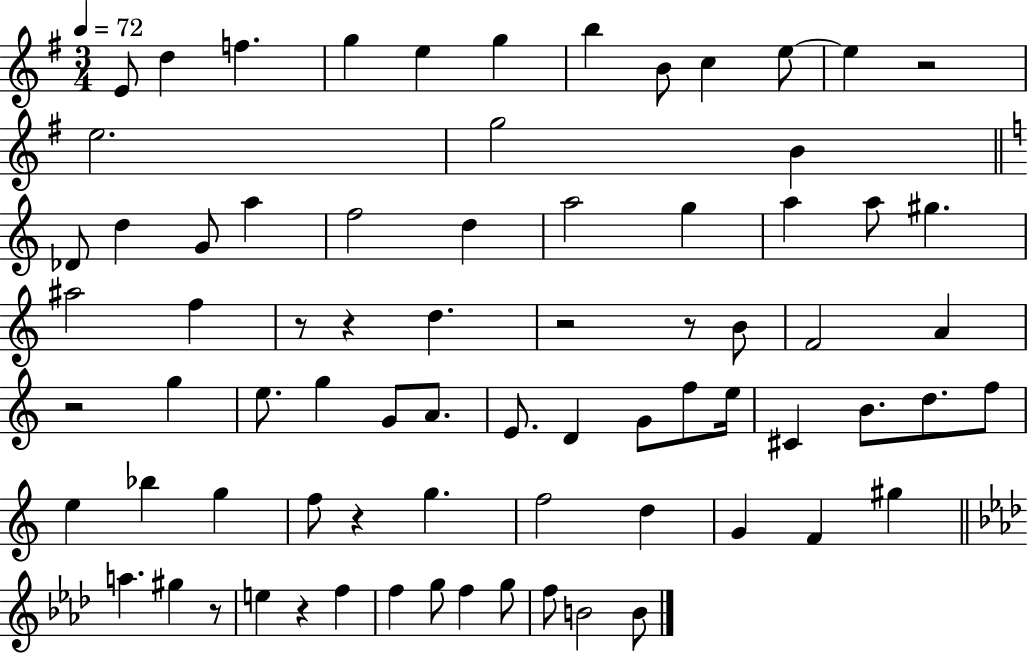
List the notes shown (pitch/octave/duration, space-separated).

E4/e D5/q F5/q. G5/q E5/q G5/q B5/q B4/e C5/q E5/e E5/q R/h E5/h. G5/h B4/q Db4/e D5/q G4/e A5/q F5/h D5/q A5/h G5/q A5/q A5/e G#5/q. A#5/h F5/q R/e R/q D5/q. R/h R/e B4/e F4/h A4/q R/h G5/q E5/e. G5/q G4/e A4/e. E4/e. D4/q G4/e F5/e E5/s C#4/q B4/e. D5/e. F5/e E5/q Bb5/q G5/q F5/e R/q G5/q. F5/h D5/q G4/q F4/q G#5/q A5/q. G#5/q R/e E5/q R/q F5/q F5/q G5/e F5/q G5/e F5/e B4/h B4/e